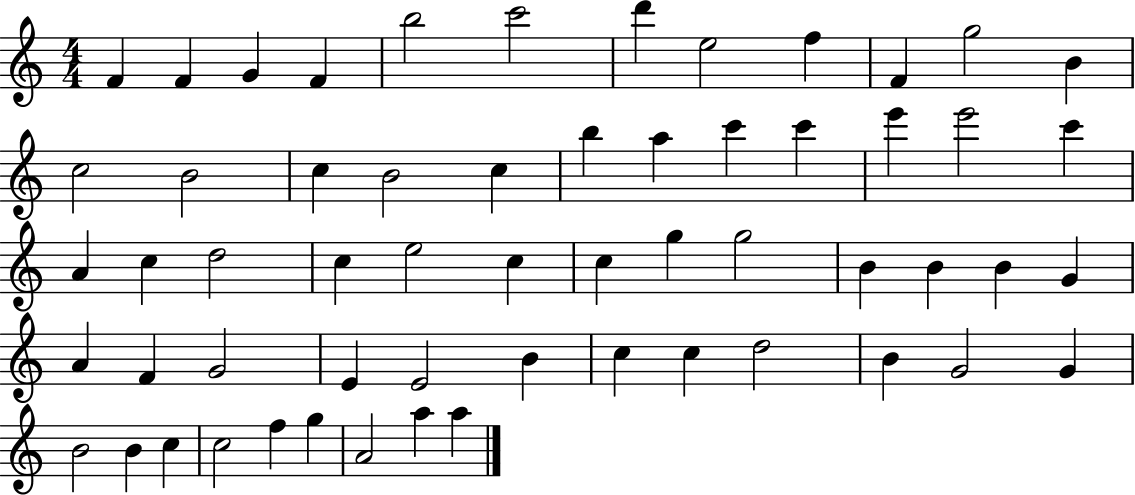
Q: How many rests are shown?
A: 0